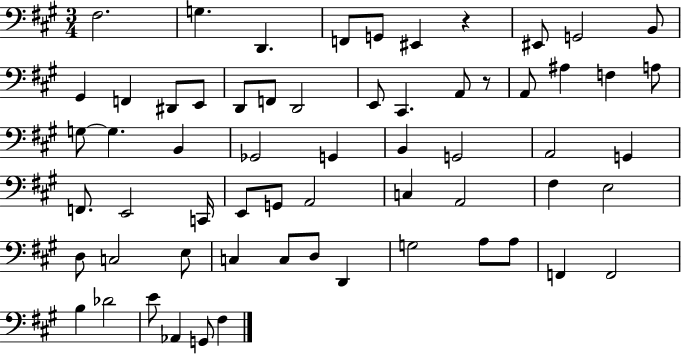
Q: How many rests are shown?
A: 2